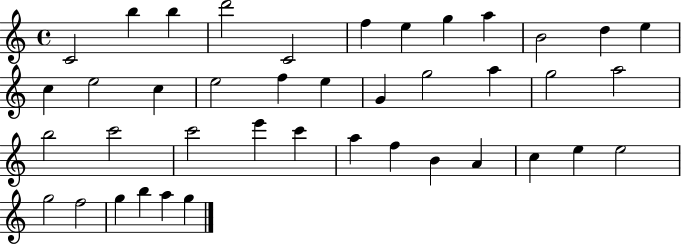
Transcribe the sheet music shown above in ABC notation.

X:1
T:
M:C
L:1/8
K:C
C4 b2 b2 | d'4 C4 | f2 e2 g2 a2 | B4 d2 e2 |
c2 e4 c2 | e4 f2 e2 | G2 g4 a2 | g4 a4 |
b4 c'4 | c'4 e'2 c'2 | a2 f2 B2 A2 | c2 e2 e4 |
g4 f4 | g2 b2 a2 g2 |]